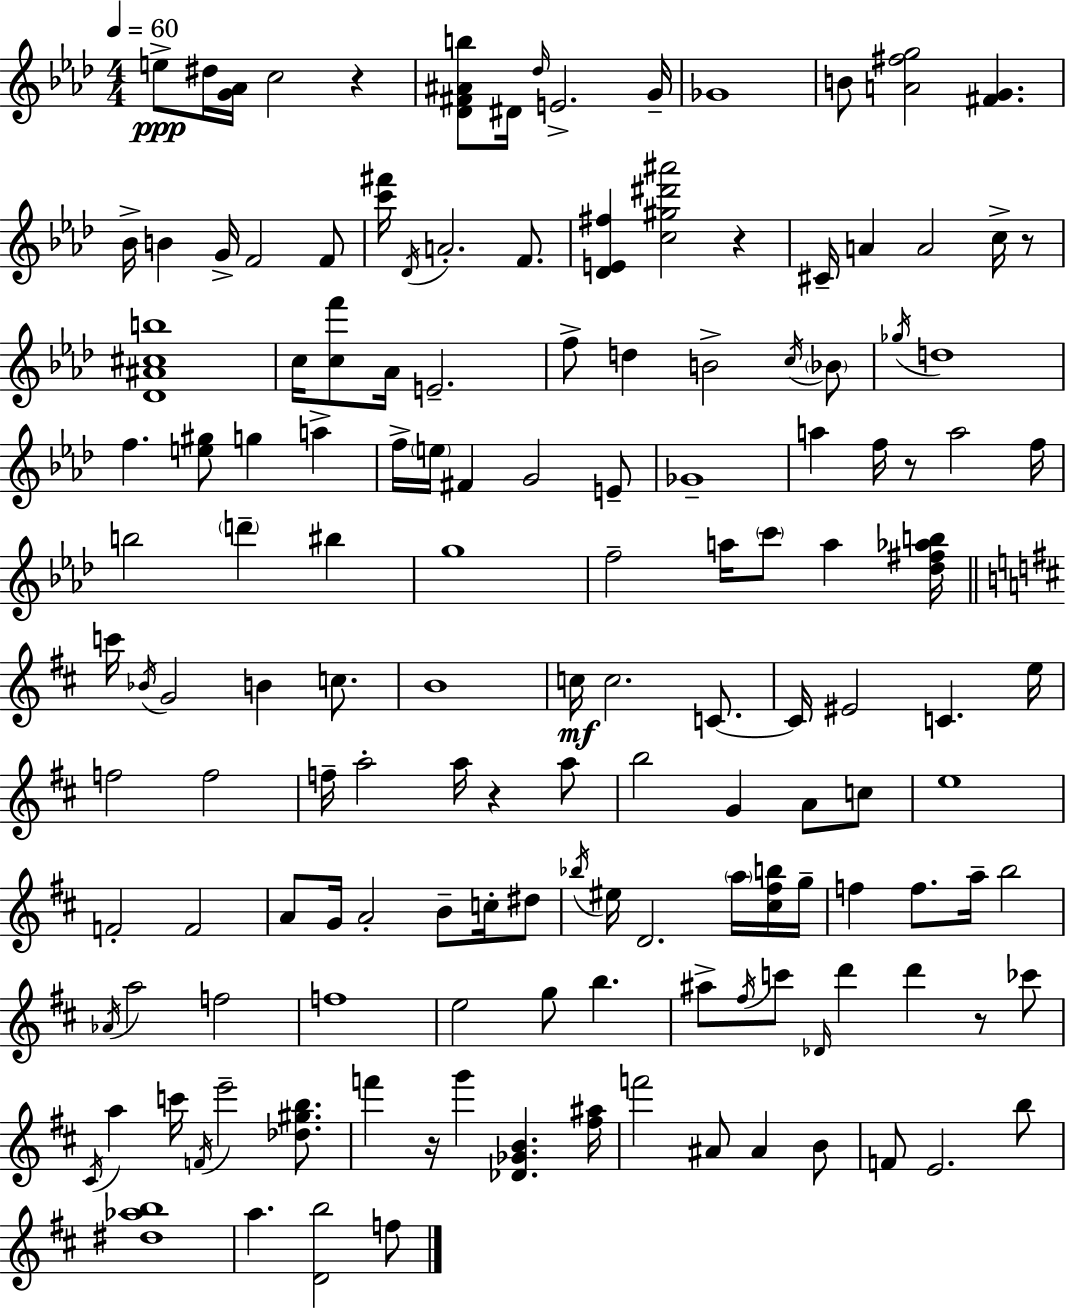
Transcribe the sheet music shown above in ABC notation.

X:1
T:
M:4/4
L:1/8
Q:1/4=60
K:Ab
!ppp!!accent!=e ^d/2 [GA]/2 c4 z2 | [D^F^A=b] ^D/2 {_d/2} !accent!=E6 !tenuto!G/2 | _G8 | =B [=A^fg]4 [^FG]3 |
!accent!B/2 =B2 !accent!G/2 F4 F | [c'^f']/2 {/D/2} .=A6 =F3/2 | [D=E^f]2 [c^g^d'^a']4 z2 | !tenuto!^C/2 =A2 =A4 !accent!=c/2 z |
[D^A^c=b]8 | c/2 [cf'] A/2 !tenuto!=E6 | !accent!f =d2 !accent!=B4 {/c/2} _B | {/_g/2} =d8 |
f3 [=e^g] =g2 !accent!=a2 | !accent!f/2 =e/2 ^F2 G4 !tenuto!=E | !tenuto!_G8 | =a2 f/2 z =a4 f/2 |
=b4 !tenuto!=d'2 ^b2 | g8 | !tenuto!f4 =a/2 c' =a2 [d^f_a=b]/2 ||
K:D
=c'/2 {/_B/2} G4 =B2 =c3/2 | B8 | !mf!=c/2 =c6 =C3/2- | =C/2 ^E4 =C3 =e/2 |
=f4 =f4 | !tenuto!=f/2 .a4 a/2 z2 a | b4 G2 A =c | e8 |
.=F4 =F4 | A G/2 .A4 !tenuto!B .=c/2 ^d | {/_b/2} ^e/2 D6 a/2 [cf=b]/2 !tenuto!g/2 | =f2 =f3/2 !tenuto!a/2 b4 |
{/_A/2} =a4 =f4 | =f8 | e4 g b3 | !accent!^a {/f/2} =c' {_D/2} =d'2 =d'2 z _c' |
{/C/2} a2 =c'/2 {/=F/2} !tenuto!e'4 [_d^gb]3/2 | =f'2 z/2 g'2 [_D_GB]3 [^f^a]/2 | =f'4 ^A ^A2 B | =F E6 b |
[^d_ab]8 | a3 [Db]4 =f |]